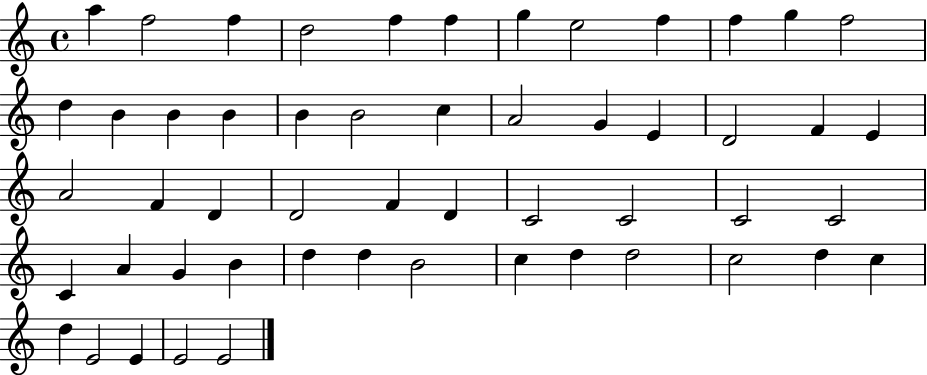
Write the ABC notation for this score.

X:1
T:
M:C
L:1/8
K:C
a2 f4 f2 | d4 f2 f2 | g2 e4 f2 | f2 g2 f4 |
d2 B2 B2 B2 | B2 B4 c2 | A4 G2 E2 | D4 F2 E2 |
A4 F2 D2 | D4 F2 D2 | C4 C4 | C4 C4 |
C2 A2 G2 B2 | d2 d2 B4 | c2 d2 d4 | c4 d2 c2 |
d2 E4 E2 | E4 E4 |]